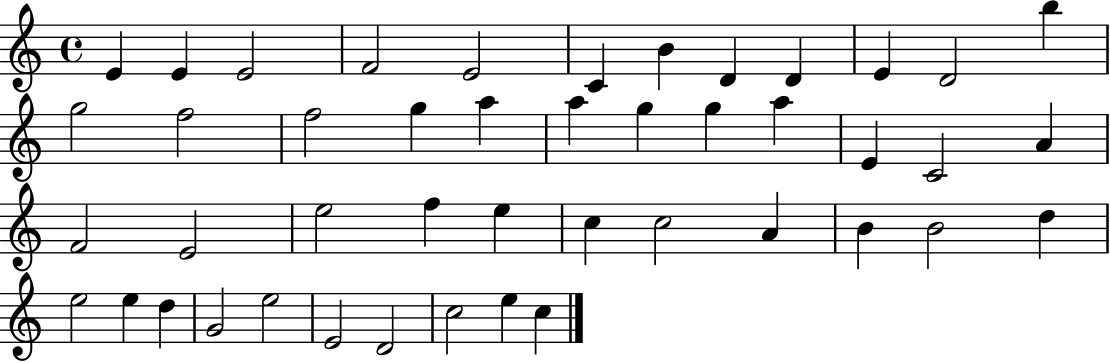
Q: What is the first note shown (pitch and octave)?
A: E4